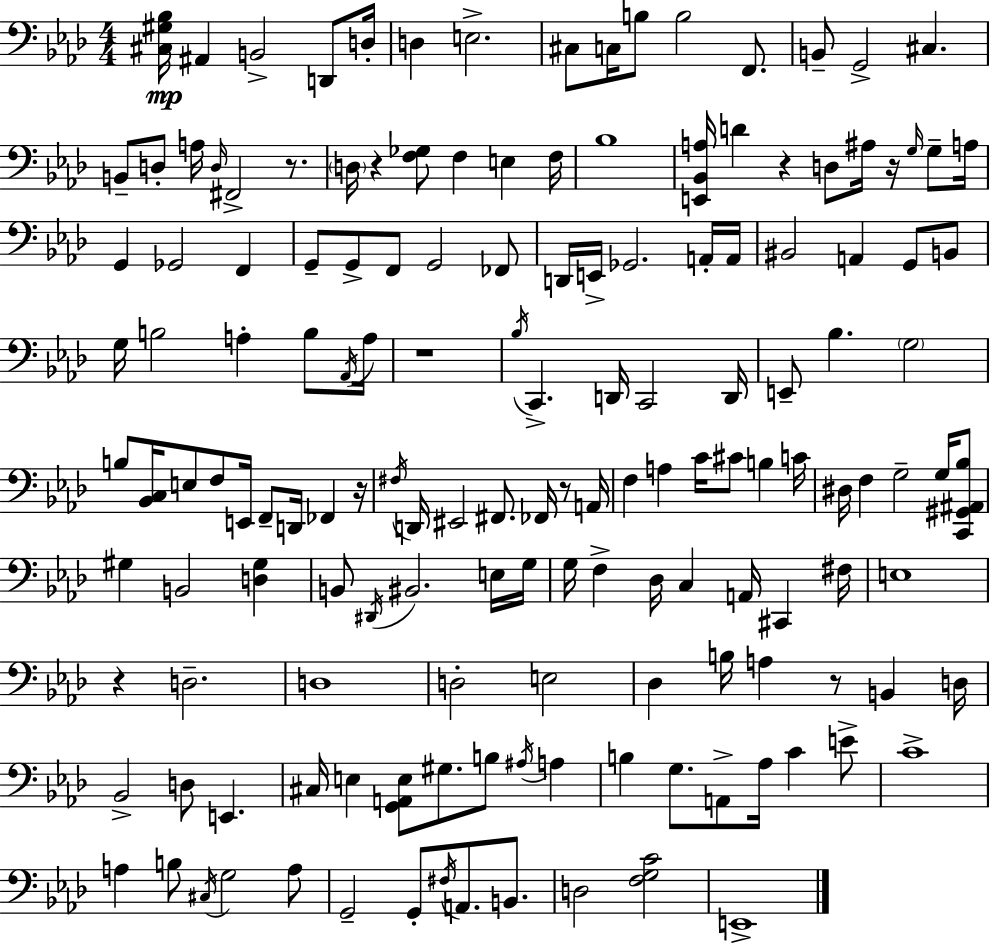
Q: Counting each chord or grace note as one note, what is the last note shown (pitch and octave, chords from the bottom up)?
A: E2